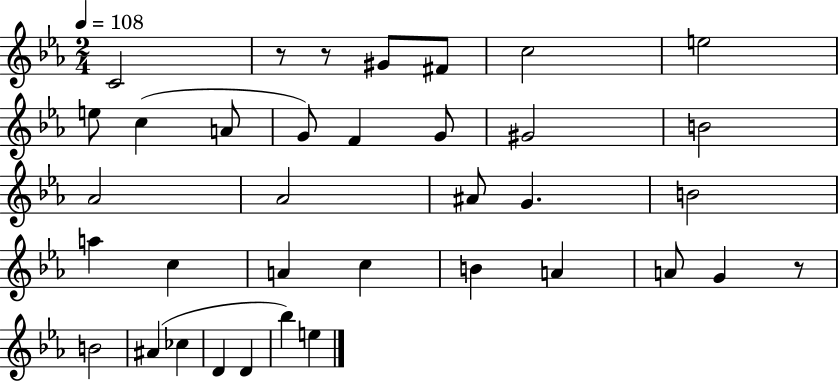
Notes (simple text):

C4/h R/e R/e G#4/e F#4/e C5/h E5/h E5/e C5/q A4/e G4/e F4/q G4/e G#4/h B4/h Ab4/h Ab4/h A#4/e G4/q. B4/h A5/q C5/q A4/q C5/q B4/q A4/q A4/e G4/q R/e B4/h A#4/q Cb5/q D4/q D4/q Bb5/q E5/q